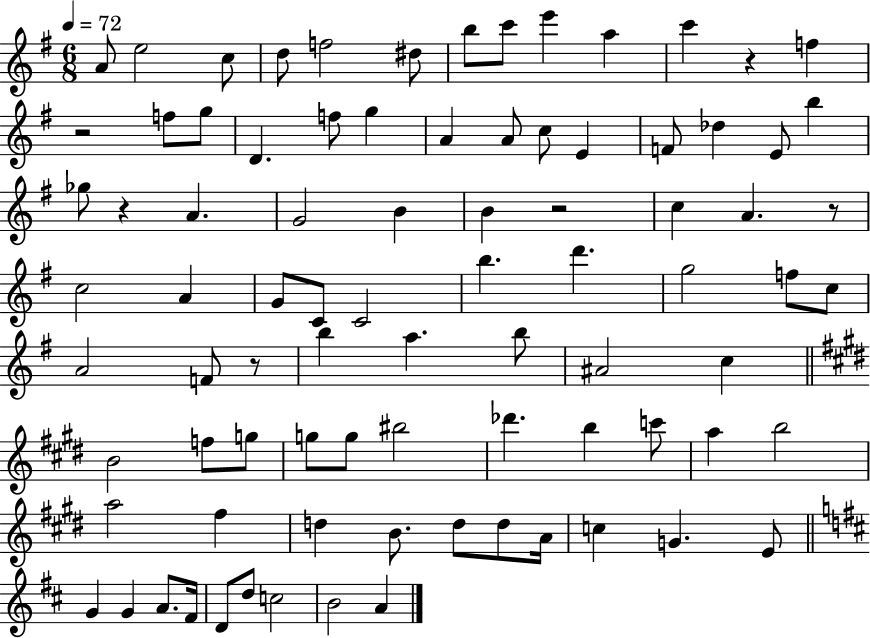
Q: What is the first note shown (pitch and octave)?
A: A4